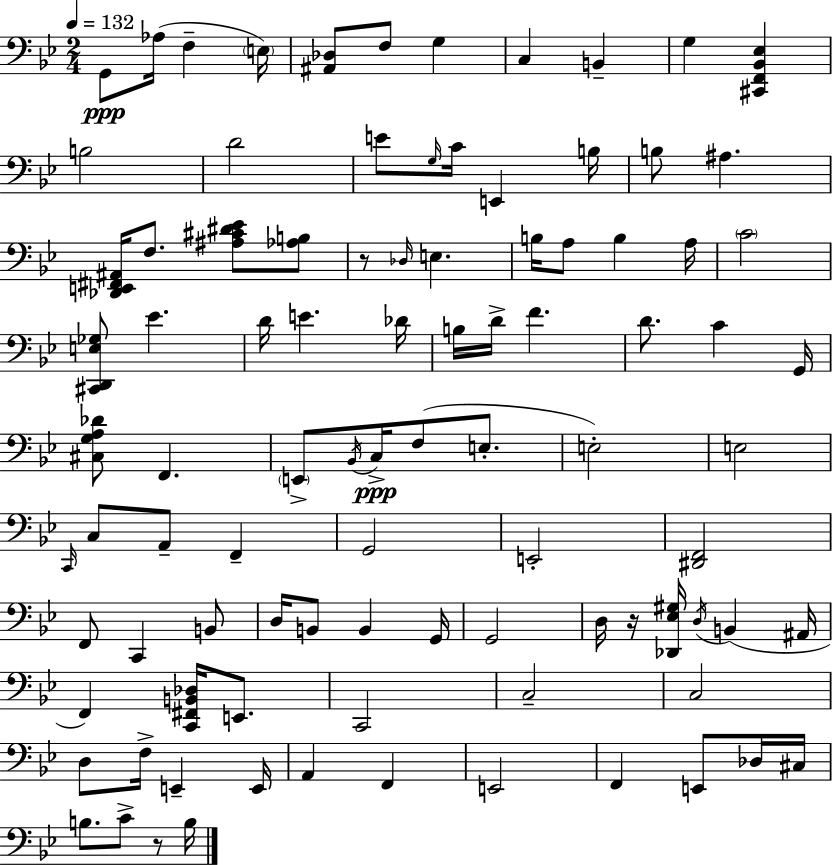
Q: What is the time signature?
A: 2/4